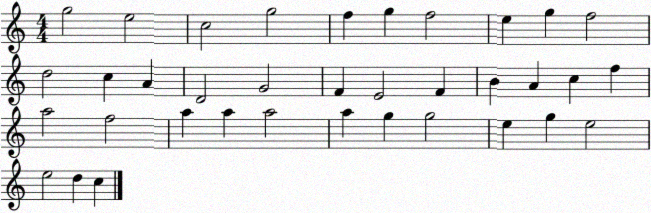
X:1
T:
M:4/4
L:1/8
K:C
g4 e4 | c4 g4 | f2 g2 f4 | e2 g2 f4 |
d4 c2 A2 | D4 G4 | F2 E4 F2 | B2 A2 c2 f2 |
a4 f4 | a2 a2 a4 | a2 g2 g4 | e2 g2 e4 |
e4 d2 c2 |]